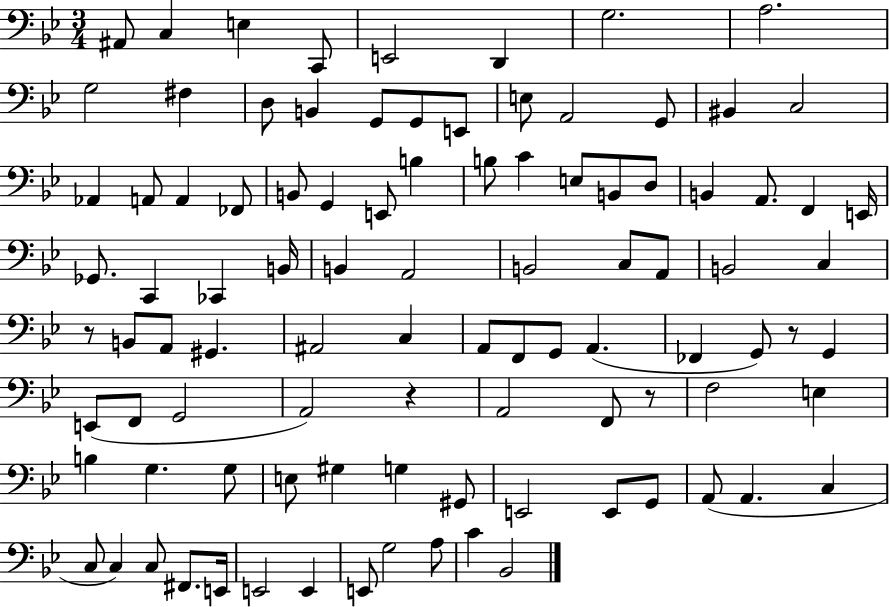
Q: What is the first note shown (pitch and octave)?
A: A#2